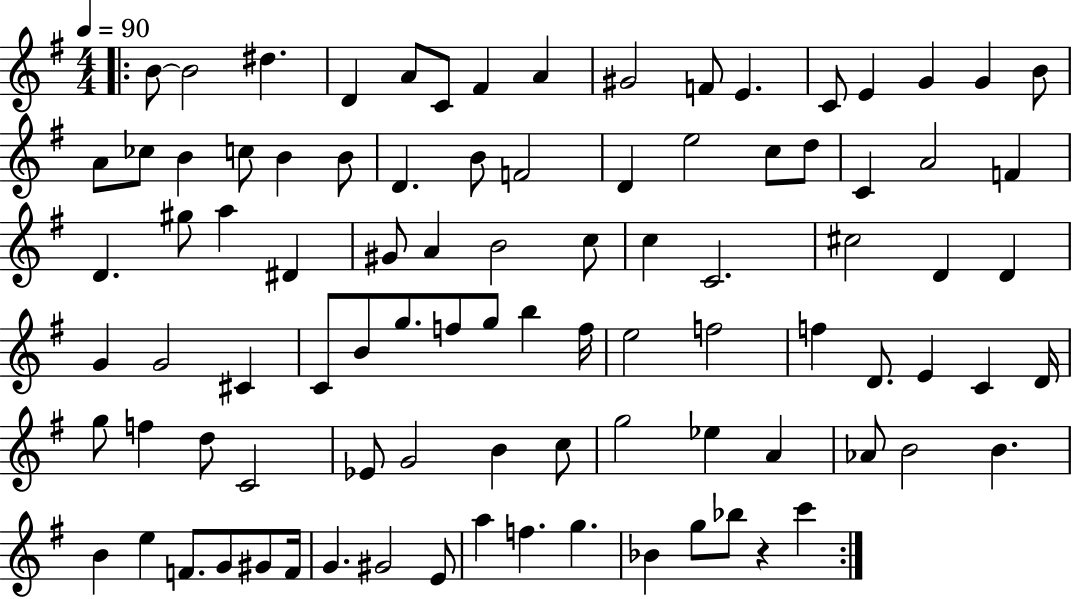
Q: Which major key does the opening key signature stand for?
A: G major